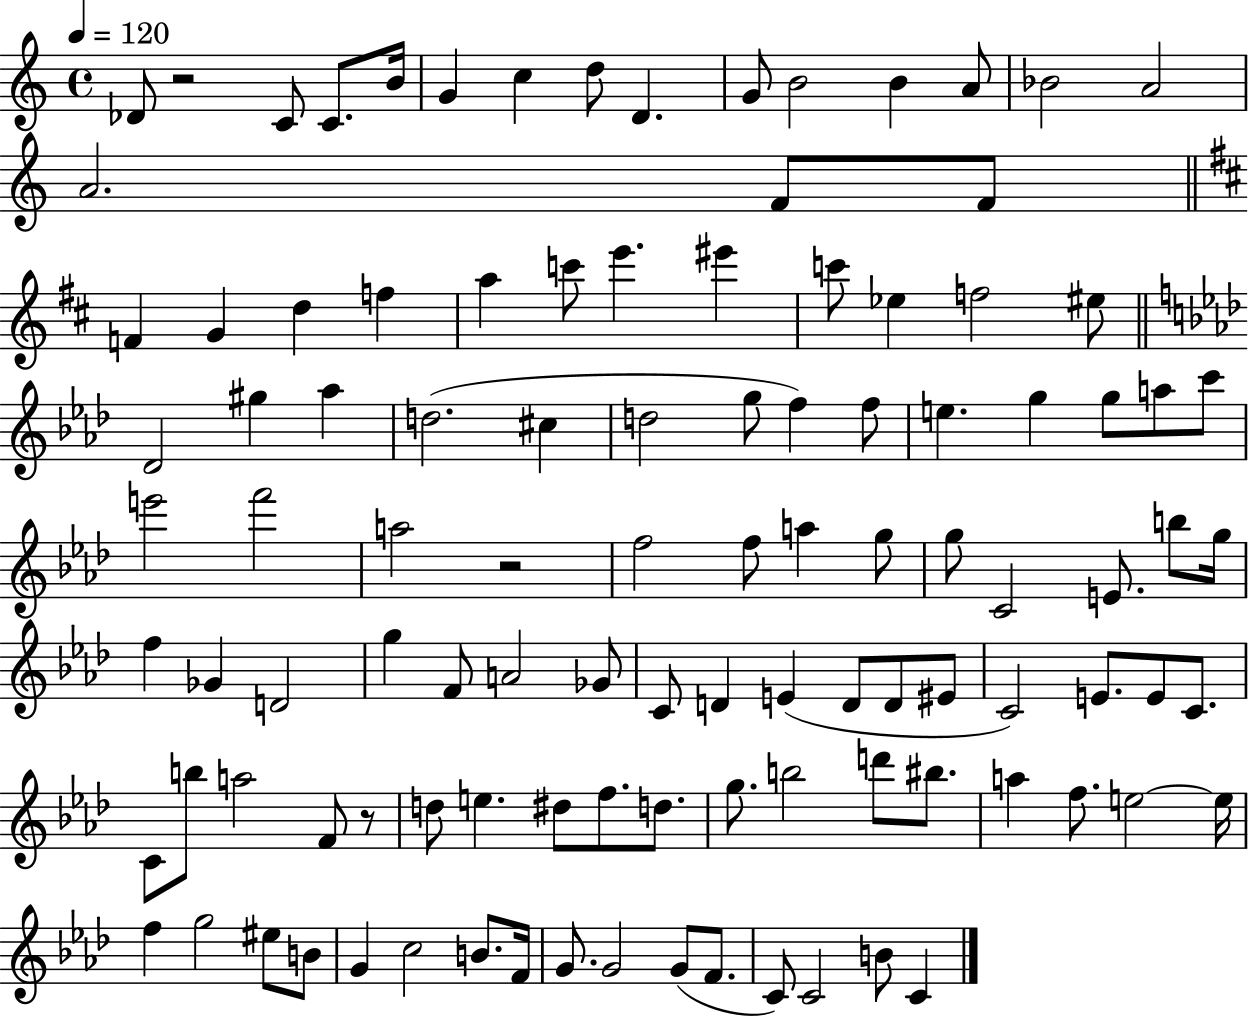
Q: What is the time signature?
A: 4/4